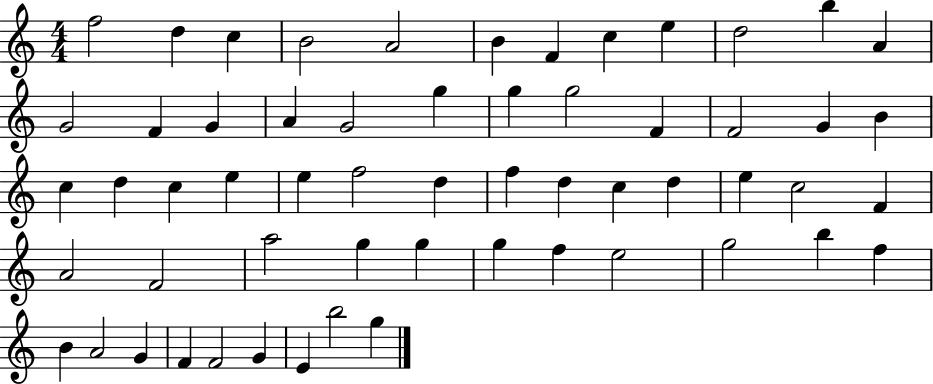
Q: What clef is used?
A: treble